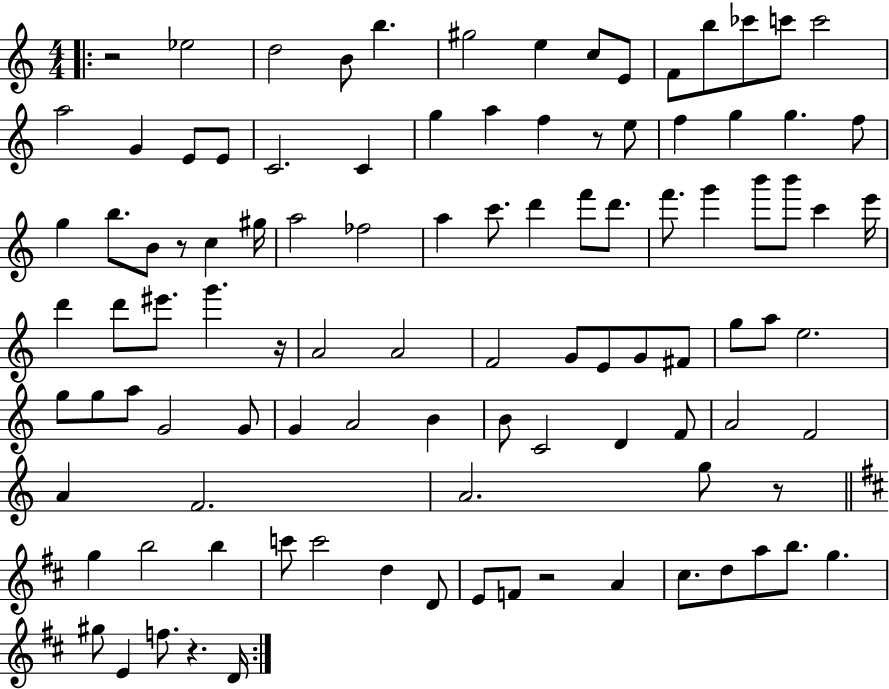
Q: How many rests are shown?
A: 7